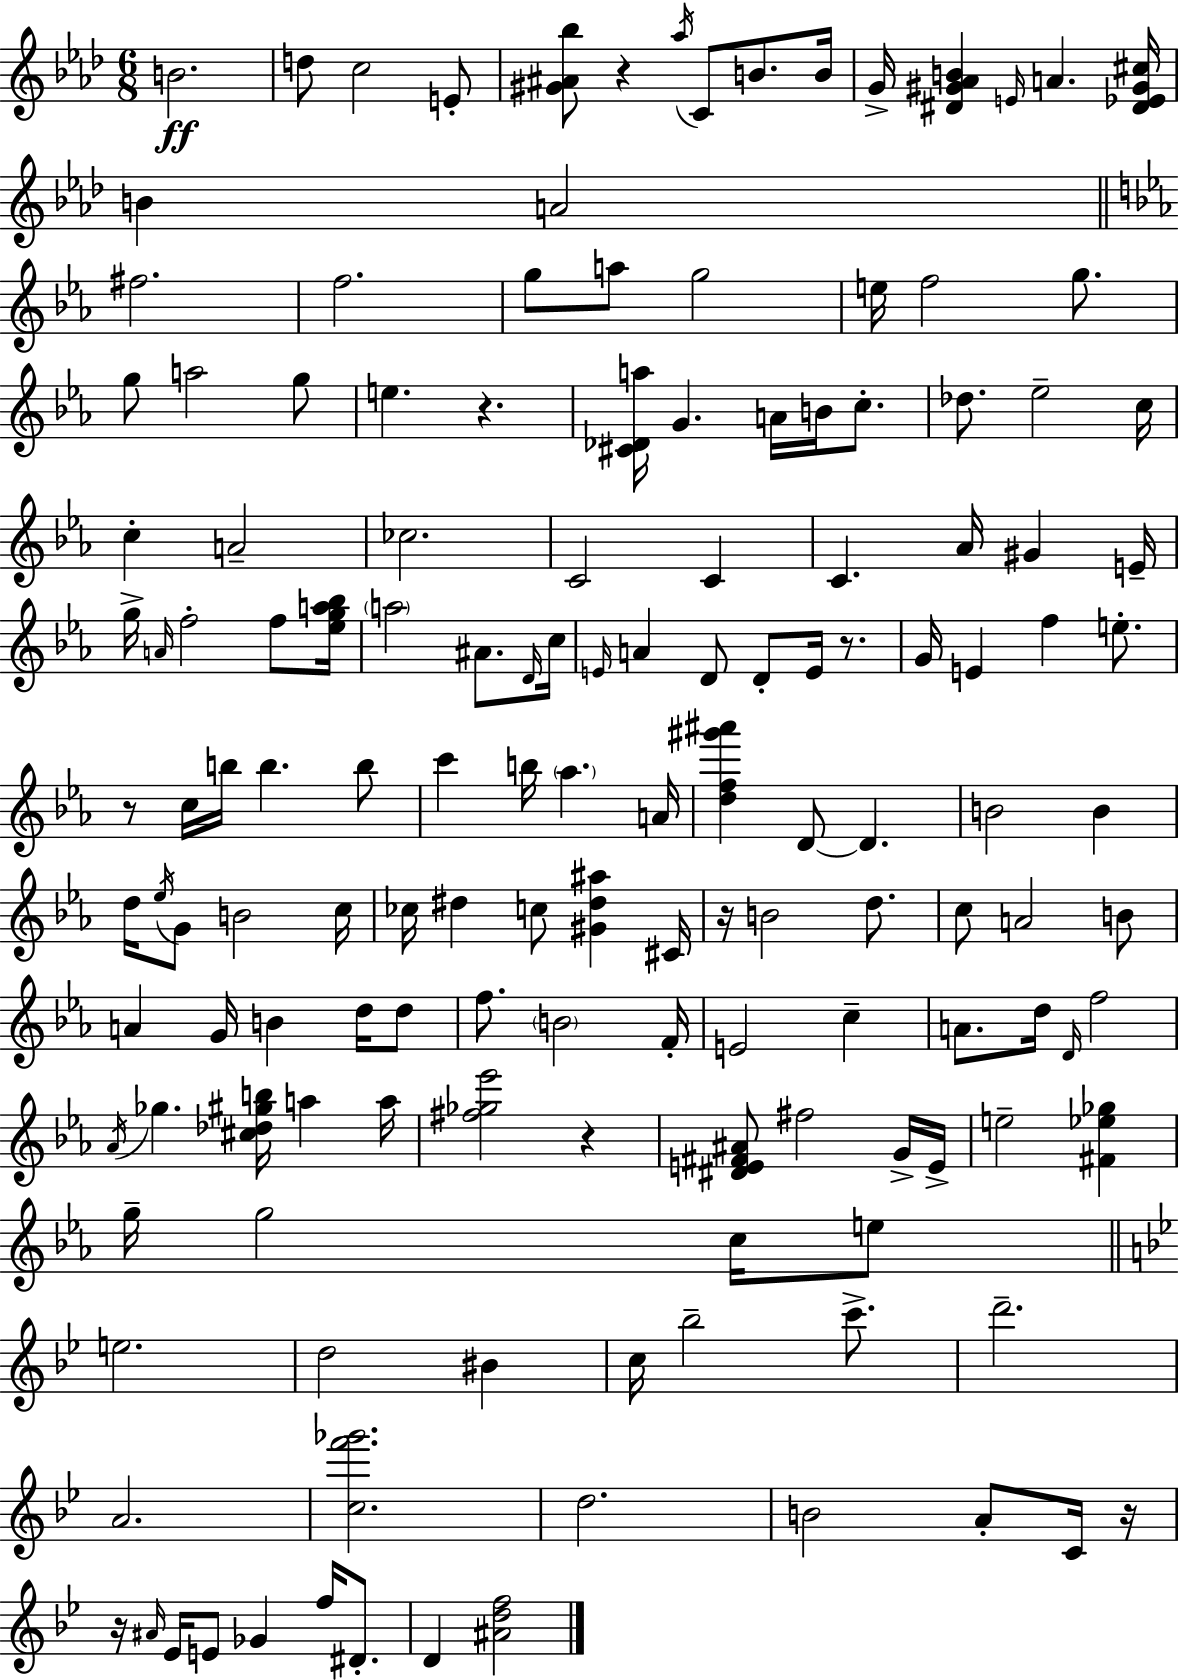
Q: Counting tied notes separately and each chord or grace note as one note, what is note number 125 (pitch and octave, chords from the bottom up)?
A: C5